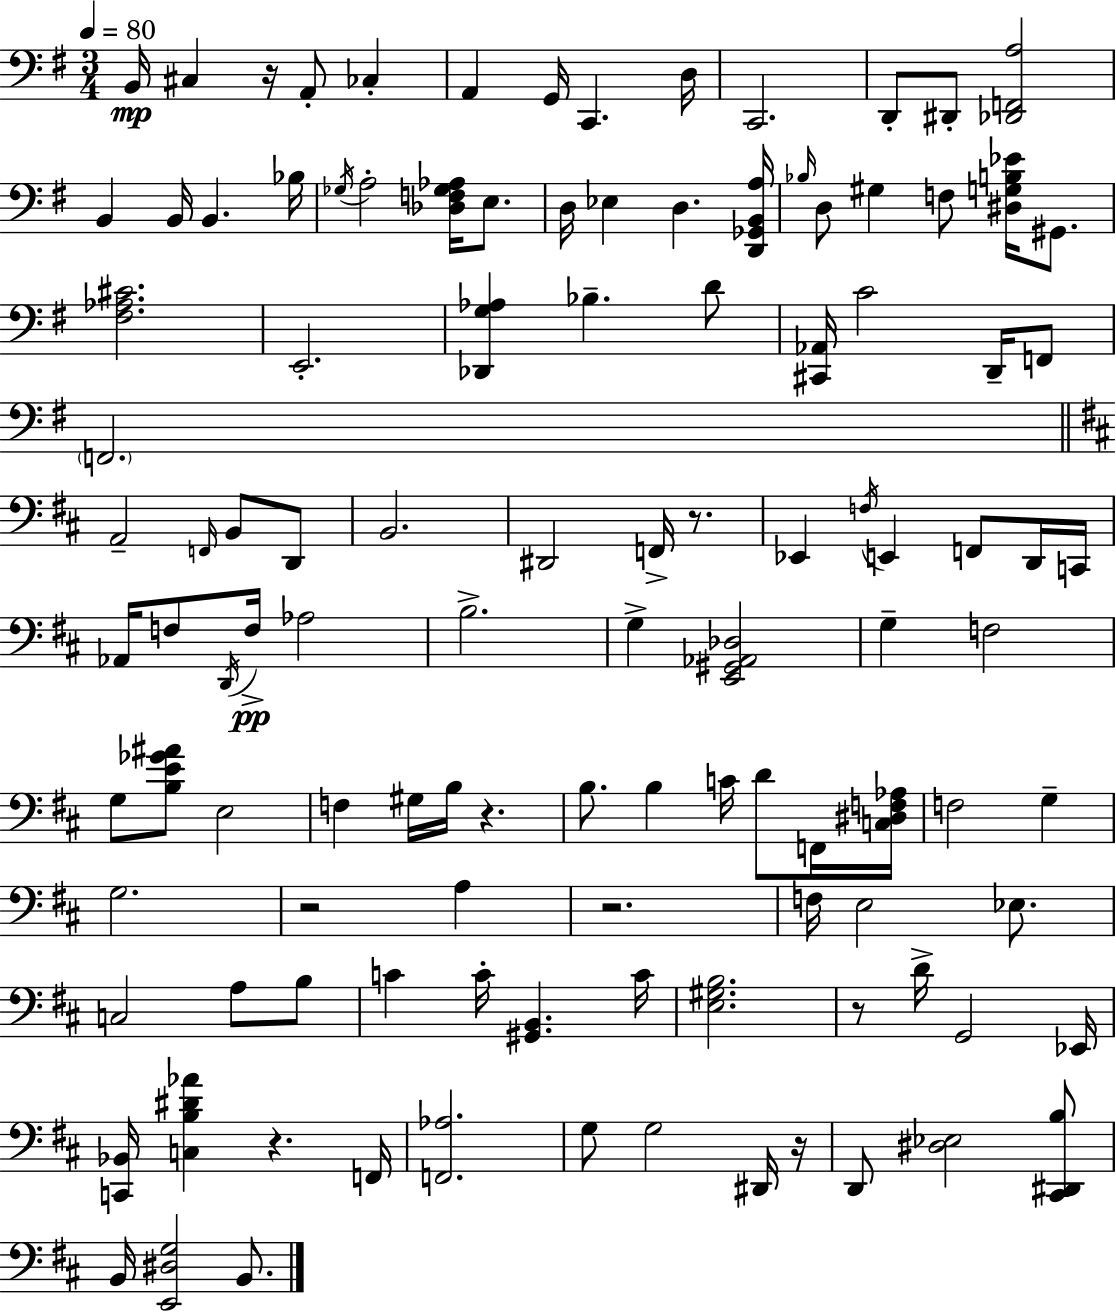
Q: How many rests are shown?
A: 8